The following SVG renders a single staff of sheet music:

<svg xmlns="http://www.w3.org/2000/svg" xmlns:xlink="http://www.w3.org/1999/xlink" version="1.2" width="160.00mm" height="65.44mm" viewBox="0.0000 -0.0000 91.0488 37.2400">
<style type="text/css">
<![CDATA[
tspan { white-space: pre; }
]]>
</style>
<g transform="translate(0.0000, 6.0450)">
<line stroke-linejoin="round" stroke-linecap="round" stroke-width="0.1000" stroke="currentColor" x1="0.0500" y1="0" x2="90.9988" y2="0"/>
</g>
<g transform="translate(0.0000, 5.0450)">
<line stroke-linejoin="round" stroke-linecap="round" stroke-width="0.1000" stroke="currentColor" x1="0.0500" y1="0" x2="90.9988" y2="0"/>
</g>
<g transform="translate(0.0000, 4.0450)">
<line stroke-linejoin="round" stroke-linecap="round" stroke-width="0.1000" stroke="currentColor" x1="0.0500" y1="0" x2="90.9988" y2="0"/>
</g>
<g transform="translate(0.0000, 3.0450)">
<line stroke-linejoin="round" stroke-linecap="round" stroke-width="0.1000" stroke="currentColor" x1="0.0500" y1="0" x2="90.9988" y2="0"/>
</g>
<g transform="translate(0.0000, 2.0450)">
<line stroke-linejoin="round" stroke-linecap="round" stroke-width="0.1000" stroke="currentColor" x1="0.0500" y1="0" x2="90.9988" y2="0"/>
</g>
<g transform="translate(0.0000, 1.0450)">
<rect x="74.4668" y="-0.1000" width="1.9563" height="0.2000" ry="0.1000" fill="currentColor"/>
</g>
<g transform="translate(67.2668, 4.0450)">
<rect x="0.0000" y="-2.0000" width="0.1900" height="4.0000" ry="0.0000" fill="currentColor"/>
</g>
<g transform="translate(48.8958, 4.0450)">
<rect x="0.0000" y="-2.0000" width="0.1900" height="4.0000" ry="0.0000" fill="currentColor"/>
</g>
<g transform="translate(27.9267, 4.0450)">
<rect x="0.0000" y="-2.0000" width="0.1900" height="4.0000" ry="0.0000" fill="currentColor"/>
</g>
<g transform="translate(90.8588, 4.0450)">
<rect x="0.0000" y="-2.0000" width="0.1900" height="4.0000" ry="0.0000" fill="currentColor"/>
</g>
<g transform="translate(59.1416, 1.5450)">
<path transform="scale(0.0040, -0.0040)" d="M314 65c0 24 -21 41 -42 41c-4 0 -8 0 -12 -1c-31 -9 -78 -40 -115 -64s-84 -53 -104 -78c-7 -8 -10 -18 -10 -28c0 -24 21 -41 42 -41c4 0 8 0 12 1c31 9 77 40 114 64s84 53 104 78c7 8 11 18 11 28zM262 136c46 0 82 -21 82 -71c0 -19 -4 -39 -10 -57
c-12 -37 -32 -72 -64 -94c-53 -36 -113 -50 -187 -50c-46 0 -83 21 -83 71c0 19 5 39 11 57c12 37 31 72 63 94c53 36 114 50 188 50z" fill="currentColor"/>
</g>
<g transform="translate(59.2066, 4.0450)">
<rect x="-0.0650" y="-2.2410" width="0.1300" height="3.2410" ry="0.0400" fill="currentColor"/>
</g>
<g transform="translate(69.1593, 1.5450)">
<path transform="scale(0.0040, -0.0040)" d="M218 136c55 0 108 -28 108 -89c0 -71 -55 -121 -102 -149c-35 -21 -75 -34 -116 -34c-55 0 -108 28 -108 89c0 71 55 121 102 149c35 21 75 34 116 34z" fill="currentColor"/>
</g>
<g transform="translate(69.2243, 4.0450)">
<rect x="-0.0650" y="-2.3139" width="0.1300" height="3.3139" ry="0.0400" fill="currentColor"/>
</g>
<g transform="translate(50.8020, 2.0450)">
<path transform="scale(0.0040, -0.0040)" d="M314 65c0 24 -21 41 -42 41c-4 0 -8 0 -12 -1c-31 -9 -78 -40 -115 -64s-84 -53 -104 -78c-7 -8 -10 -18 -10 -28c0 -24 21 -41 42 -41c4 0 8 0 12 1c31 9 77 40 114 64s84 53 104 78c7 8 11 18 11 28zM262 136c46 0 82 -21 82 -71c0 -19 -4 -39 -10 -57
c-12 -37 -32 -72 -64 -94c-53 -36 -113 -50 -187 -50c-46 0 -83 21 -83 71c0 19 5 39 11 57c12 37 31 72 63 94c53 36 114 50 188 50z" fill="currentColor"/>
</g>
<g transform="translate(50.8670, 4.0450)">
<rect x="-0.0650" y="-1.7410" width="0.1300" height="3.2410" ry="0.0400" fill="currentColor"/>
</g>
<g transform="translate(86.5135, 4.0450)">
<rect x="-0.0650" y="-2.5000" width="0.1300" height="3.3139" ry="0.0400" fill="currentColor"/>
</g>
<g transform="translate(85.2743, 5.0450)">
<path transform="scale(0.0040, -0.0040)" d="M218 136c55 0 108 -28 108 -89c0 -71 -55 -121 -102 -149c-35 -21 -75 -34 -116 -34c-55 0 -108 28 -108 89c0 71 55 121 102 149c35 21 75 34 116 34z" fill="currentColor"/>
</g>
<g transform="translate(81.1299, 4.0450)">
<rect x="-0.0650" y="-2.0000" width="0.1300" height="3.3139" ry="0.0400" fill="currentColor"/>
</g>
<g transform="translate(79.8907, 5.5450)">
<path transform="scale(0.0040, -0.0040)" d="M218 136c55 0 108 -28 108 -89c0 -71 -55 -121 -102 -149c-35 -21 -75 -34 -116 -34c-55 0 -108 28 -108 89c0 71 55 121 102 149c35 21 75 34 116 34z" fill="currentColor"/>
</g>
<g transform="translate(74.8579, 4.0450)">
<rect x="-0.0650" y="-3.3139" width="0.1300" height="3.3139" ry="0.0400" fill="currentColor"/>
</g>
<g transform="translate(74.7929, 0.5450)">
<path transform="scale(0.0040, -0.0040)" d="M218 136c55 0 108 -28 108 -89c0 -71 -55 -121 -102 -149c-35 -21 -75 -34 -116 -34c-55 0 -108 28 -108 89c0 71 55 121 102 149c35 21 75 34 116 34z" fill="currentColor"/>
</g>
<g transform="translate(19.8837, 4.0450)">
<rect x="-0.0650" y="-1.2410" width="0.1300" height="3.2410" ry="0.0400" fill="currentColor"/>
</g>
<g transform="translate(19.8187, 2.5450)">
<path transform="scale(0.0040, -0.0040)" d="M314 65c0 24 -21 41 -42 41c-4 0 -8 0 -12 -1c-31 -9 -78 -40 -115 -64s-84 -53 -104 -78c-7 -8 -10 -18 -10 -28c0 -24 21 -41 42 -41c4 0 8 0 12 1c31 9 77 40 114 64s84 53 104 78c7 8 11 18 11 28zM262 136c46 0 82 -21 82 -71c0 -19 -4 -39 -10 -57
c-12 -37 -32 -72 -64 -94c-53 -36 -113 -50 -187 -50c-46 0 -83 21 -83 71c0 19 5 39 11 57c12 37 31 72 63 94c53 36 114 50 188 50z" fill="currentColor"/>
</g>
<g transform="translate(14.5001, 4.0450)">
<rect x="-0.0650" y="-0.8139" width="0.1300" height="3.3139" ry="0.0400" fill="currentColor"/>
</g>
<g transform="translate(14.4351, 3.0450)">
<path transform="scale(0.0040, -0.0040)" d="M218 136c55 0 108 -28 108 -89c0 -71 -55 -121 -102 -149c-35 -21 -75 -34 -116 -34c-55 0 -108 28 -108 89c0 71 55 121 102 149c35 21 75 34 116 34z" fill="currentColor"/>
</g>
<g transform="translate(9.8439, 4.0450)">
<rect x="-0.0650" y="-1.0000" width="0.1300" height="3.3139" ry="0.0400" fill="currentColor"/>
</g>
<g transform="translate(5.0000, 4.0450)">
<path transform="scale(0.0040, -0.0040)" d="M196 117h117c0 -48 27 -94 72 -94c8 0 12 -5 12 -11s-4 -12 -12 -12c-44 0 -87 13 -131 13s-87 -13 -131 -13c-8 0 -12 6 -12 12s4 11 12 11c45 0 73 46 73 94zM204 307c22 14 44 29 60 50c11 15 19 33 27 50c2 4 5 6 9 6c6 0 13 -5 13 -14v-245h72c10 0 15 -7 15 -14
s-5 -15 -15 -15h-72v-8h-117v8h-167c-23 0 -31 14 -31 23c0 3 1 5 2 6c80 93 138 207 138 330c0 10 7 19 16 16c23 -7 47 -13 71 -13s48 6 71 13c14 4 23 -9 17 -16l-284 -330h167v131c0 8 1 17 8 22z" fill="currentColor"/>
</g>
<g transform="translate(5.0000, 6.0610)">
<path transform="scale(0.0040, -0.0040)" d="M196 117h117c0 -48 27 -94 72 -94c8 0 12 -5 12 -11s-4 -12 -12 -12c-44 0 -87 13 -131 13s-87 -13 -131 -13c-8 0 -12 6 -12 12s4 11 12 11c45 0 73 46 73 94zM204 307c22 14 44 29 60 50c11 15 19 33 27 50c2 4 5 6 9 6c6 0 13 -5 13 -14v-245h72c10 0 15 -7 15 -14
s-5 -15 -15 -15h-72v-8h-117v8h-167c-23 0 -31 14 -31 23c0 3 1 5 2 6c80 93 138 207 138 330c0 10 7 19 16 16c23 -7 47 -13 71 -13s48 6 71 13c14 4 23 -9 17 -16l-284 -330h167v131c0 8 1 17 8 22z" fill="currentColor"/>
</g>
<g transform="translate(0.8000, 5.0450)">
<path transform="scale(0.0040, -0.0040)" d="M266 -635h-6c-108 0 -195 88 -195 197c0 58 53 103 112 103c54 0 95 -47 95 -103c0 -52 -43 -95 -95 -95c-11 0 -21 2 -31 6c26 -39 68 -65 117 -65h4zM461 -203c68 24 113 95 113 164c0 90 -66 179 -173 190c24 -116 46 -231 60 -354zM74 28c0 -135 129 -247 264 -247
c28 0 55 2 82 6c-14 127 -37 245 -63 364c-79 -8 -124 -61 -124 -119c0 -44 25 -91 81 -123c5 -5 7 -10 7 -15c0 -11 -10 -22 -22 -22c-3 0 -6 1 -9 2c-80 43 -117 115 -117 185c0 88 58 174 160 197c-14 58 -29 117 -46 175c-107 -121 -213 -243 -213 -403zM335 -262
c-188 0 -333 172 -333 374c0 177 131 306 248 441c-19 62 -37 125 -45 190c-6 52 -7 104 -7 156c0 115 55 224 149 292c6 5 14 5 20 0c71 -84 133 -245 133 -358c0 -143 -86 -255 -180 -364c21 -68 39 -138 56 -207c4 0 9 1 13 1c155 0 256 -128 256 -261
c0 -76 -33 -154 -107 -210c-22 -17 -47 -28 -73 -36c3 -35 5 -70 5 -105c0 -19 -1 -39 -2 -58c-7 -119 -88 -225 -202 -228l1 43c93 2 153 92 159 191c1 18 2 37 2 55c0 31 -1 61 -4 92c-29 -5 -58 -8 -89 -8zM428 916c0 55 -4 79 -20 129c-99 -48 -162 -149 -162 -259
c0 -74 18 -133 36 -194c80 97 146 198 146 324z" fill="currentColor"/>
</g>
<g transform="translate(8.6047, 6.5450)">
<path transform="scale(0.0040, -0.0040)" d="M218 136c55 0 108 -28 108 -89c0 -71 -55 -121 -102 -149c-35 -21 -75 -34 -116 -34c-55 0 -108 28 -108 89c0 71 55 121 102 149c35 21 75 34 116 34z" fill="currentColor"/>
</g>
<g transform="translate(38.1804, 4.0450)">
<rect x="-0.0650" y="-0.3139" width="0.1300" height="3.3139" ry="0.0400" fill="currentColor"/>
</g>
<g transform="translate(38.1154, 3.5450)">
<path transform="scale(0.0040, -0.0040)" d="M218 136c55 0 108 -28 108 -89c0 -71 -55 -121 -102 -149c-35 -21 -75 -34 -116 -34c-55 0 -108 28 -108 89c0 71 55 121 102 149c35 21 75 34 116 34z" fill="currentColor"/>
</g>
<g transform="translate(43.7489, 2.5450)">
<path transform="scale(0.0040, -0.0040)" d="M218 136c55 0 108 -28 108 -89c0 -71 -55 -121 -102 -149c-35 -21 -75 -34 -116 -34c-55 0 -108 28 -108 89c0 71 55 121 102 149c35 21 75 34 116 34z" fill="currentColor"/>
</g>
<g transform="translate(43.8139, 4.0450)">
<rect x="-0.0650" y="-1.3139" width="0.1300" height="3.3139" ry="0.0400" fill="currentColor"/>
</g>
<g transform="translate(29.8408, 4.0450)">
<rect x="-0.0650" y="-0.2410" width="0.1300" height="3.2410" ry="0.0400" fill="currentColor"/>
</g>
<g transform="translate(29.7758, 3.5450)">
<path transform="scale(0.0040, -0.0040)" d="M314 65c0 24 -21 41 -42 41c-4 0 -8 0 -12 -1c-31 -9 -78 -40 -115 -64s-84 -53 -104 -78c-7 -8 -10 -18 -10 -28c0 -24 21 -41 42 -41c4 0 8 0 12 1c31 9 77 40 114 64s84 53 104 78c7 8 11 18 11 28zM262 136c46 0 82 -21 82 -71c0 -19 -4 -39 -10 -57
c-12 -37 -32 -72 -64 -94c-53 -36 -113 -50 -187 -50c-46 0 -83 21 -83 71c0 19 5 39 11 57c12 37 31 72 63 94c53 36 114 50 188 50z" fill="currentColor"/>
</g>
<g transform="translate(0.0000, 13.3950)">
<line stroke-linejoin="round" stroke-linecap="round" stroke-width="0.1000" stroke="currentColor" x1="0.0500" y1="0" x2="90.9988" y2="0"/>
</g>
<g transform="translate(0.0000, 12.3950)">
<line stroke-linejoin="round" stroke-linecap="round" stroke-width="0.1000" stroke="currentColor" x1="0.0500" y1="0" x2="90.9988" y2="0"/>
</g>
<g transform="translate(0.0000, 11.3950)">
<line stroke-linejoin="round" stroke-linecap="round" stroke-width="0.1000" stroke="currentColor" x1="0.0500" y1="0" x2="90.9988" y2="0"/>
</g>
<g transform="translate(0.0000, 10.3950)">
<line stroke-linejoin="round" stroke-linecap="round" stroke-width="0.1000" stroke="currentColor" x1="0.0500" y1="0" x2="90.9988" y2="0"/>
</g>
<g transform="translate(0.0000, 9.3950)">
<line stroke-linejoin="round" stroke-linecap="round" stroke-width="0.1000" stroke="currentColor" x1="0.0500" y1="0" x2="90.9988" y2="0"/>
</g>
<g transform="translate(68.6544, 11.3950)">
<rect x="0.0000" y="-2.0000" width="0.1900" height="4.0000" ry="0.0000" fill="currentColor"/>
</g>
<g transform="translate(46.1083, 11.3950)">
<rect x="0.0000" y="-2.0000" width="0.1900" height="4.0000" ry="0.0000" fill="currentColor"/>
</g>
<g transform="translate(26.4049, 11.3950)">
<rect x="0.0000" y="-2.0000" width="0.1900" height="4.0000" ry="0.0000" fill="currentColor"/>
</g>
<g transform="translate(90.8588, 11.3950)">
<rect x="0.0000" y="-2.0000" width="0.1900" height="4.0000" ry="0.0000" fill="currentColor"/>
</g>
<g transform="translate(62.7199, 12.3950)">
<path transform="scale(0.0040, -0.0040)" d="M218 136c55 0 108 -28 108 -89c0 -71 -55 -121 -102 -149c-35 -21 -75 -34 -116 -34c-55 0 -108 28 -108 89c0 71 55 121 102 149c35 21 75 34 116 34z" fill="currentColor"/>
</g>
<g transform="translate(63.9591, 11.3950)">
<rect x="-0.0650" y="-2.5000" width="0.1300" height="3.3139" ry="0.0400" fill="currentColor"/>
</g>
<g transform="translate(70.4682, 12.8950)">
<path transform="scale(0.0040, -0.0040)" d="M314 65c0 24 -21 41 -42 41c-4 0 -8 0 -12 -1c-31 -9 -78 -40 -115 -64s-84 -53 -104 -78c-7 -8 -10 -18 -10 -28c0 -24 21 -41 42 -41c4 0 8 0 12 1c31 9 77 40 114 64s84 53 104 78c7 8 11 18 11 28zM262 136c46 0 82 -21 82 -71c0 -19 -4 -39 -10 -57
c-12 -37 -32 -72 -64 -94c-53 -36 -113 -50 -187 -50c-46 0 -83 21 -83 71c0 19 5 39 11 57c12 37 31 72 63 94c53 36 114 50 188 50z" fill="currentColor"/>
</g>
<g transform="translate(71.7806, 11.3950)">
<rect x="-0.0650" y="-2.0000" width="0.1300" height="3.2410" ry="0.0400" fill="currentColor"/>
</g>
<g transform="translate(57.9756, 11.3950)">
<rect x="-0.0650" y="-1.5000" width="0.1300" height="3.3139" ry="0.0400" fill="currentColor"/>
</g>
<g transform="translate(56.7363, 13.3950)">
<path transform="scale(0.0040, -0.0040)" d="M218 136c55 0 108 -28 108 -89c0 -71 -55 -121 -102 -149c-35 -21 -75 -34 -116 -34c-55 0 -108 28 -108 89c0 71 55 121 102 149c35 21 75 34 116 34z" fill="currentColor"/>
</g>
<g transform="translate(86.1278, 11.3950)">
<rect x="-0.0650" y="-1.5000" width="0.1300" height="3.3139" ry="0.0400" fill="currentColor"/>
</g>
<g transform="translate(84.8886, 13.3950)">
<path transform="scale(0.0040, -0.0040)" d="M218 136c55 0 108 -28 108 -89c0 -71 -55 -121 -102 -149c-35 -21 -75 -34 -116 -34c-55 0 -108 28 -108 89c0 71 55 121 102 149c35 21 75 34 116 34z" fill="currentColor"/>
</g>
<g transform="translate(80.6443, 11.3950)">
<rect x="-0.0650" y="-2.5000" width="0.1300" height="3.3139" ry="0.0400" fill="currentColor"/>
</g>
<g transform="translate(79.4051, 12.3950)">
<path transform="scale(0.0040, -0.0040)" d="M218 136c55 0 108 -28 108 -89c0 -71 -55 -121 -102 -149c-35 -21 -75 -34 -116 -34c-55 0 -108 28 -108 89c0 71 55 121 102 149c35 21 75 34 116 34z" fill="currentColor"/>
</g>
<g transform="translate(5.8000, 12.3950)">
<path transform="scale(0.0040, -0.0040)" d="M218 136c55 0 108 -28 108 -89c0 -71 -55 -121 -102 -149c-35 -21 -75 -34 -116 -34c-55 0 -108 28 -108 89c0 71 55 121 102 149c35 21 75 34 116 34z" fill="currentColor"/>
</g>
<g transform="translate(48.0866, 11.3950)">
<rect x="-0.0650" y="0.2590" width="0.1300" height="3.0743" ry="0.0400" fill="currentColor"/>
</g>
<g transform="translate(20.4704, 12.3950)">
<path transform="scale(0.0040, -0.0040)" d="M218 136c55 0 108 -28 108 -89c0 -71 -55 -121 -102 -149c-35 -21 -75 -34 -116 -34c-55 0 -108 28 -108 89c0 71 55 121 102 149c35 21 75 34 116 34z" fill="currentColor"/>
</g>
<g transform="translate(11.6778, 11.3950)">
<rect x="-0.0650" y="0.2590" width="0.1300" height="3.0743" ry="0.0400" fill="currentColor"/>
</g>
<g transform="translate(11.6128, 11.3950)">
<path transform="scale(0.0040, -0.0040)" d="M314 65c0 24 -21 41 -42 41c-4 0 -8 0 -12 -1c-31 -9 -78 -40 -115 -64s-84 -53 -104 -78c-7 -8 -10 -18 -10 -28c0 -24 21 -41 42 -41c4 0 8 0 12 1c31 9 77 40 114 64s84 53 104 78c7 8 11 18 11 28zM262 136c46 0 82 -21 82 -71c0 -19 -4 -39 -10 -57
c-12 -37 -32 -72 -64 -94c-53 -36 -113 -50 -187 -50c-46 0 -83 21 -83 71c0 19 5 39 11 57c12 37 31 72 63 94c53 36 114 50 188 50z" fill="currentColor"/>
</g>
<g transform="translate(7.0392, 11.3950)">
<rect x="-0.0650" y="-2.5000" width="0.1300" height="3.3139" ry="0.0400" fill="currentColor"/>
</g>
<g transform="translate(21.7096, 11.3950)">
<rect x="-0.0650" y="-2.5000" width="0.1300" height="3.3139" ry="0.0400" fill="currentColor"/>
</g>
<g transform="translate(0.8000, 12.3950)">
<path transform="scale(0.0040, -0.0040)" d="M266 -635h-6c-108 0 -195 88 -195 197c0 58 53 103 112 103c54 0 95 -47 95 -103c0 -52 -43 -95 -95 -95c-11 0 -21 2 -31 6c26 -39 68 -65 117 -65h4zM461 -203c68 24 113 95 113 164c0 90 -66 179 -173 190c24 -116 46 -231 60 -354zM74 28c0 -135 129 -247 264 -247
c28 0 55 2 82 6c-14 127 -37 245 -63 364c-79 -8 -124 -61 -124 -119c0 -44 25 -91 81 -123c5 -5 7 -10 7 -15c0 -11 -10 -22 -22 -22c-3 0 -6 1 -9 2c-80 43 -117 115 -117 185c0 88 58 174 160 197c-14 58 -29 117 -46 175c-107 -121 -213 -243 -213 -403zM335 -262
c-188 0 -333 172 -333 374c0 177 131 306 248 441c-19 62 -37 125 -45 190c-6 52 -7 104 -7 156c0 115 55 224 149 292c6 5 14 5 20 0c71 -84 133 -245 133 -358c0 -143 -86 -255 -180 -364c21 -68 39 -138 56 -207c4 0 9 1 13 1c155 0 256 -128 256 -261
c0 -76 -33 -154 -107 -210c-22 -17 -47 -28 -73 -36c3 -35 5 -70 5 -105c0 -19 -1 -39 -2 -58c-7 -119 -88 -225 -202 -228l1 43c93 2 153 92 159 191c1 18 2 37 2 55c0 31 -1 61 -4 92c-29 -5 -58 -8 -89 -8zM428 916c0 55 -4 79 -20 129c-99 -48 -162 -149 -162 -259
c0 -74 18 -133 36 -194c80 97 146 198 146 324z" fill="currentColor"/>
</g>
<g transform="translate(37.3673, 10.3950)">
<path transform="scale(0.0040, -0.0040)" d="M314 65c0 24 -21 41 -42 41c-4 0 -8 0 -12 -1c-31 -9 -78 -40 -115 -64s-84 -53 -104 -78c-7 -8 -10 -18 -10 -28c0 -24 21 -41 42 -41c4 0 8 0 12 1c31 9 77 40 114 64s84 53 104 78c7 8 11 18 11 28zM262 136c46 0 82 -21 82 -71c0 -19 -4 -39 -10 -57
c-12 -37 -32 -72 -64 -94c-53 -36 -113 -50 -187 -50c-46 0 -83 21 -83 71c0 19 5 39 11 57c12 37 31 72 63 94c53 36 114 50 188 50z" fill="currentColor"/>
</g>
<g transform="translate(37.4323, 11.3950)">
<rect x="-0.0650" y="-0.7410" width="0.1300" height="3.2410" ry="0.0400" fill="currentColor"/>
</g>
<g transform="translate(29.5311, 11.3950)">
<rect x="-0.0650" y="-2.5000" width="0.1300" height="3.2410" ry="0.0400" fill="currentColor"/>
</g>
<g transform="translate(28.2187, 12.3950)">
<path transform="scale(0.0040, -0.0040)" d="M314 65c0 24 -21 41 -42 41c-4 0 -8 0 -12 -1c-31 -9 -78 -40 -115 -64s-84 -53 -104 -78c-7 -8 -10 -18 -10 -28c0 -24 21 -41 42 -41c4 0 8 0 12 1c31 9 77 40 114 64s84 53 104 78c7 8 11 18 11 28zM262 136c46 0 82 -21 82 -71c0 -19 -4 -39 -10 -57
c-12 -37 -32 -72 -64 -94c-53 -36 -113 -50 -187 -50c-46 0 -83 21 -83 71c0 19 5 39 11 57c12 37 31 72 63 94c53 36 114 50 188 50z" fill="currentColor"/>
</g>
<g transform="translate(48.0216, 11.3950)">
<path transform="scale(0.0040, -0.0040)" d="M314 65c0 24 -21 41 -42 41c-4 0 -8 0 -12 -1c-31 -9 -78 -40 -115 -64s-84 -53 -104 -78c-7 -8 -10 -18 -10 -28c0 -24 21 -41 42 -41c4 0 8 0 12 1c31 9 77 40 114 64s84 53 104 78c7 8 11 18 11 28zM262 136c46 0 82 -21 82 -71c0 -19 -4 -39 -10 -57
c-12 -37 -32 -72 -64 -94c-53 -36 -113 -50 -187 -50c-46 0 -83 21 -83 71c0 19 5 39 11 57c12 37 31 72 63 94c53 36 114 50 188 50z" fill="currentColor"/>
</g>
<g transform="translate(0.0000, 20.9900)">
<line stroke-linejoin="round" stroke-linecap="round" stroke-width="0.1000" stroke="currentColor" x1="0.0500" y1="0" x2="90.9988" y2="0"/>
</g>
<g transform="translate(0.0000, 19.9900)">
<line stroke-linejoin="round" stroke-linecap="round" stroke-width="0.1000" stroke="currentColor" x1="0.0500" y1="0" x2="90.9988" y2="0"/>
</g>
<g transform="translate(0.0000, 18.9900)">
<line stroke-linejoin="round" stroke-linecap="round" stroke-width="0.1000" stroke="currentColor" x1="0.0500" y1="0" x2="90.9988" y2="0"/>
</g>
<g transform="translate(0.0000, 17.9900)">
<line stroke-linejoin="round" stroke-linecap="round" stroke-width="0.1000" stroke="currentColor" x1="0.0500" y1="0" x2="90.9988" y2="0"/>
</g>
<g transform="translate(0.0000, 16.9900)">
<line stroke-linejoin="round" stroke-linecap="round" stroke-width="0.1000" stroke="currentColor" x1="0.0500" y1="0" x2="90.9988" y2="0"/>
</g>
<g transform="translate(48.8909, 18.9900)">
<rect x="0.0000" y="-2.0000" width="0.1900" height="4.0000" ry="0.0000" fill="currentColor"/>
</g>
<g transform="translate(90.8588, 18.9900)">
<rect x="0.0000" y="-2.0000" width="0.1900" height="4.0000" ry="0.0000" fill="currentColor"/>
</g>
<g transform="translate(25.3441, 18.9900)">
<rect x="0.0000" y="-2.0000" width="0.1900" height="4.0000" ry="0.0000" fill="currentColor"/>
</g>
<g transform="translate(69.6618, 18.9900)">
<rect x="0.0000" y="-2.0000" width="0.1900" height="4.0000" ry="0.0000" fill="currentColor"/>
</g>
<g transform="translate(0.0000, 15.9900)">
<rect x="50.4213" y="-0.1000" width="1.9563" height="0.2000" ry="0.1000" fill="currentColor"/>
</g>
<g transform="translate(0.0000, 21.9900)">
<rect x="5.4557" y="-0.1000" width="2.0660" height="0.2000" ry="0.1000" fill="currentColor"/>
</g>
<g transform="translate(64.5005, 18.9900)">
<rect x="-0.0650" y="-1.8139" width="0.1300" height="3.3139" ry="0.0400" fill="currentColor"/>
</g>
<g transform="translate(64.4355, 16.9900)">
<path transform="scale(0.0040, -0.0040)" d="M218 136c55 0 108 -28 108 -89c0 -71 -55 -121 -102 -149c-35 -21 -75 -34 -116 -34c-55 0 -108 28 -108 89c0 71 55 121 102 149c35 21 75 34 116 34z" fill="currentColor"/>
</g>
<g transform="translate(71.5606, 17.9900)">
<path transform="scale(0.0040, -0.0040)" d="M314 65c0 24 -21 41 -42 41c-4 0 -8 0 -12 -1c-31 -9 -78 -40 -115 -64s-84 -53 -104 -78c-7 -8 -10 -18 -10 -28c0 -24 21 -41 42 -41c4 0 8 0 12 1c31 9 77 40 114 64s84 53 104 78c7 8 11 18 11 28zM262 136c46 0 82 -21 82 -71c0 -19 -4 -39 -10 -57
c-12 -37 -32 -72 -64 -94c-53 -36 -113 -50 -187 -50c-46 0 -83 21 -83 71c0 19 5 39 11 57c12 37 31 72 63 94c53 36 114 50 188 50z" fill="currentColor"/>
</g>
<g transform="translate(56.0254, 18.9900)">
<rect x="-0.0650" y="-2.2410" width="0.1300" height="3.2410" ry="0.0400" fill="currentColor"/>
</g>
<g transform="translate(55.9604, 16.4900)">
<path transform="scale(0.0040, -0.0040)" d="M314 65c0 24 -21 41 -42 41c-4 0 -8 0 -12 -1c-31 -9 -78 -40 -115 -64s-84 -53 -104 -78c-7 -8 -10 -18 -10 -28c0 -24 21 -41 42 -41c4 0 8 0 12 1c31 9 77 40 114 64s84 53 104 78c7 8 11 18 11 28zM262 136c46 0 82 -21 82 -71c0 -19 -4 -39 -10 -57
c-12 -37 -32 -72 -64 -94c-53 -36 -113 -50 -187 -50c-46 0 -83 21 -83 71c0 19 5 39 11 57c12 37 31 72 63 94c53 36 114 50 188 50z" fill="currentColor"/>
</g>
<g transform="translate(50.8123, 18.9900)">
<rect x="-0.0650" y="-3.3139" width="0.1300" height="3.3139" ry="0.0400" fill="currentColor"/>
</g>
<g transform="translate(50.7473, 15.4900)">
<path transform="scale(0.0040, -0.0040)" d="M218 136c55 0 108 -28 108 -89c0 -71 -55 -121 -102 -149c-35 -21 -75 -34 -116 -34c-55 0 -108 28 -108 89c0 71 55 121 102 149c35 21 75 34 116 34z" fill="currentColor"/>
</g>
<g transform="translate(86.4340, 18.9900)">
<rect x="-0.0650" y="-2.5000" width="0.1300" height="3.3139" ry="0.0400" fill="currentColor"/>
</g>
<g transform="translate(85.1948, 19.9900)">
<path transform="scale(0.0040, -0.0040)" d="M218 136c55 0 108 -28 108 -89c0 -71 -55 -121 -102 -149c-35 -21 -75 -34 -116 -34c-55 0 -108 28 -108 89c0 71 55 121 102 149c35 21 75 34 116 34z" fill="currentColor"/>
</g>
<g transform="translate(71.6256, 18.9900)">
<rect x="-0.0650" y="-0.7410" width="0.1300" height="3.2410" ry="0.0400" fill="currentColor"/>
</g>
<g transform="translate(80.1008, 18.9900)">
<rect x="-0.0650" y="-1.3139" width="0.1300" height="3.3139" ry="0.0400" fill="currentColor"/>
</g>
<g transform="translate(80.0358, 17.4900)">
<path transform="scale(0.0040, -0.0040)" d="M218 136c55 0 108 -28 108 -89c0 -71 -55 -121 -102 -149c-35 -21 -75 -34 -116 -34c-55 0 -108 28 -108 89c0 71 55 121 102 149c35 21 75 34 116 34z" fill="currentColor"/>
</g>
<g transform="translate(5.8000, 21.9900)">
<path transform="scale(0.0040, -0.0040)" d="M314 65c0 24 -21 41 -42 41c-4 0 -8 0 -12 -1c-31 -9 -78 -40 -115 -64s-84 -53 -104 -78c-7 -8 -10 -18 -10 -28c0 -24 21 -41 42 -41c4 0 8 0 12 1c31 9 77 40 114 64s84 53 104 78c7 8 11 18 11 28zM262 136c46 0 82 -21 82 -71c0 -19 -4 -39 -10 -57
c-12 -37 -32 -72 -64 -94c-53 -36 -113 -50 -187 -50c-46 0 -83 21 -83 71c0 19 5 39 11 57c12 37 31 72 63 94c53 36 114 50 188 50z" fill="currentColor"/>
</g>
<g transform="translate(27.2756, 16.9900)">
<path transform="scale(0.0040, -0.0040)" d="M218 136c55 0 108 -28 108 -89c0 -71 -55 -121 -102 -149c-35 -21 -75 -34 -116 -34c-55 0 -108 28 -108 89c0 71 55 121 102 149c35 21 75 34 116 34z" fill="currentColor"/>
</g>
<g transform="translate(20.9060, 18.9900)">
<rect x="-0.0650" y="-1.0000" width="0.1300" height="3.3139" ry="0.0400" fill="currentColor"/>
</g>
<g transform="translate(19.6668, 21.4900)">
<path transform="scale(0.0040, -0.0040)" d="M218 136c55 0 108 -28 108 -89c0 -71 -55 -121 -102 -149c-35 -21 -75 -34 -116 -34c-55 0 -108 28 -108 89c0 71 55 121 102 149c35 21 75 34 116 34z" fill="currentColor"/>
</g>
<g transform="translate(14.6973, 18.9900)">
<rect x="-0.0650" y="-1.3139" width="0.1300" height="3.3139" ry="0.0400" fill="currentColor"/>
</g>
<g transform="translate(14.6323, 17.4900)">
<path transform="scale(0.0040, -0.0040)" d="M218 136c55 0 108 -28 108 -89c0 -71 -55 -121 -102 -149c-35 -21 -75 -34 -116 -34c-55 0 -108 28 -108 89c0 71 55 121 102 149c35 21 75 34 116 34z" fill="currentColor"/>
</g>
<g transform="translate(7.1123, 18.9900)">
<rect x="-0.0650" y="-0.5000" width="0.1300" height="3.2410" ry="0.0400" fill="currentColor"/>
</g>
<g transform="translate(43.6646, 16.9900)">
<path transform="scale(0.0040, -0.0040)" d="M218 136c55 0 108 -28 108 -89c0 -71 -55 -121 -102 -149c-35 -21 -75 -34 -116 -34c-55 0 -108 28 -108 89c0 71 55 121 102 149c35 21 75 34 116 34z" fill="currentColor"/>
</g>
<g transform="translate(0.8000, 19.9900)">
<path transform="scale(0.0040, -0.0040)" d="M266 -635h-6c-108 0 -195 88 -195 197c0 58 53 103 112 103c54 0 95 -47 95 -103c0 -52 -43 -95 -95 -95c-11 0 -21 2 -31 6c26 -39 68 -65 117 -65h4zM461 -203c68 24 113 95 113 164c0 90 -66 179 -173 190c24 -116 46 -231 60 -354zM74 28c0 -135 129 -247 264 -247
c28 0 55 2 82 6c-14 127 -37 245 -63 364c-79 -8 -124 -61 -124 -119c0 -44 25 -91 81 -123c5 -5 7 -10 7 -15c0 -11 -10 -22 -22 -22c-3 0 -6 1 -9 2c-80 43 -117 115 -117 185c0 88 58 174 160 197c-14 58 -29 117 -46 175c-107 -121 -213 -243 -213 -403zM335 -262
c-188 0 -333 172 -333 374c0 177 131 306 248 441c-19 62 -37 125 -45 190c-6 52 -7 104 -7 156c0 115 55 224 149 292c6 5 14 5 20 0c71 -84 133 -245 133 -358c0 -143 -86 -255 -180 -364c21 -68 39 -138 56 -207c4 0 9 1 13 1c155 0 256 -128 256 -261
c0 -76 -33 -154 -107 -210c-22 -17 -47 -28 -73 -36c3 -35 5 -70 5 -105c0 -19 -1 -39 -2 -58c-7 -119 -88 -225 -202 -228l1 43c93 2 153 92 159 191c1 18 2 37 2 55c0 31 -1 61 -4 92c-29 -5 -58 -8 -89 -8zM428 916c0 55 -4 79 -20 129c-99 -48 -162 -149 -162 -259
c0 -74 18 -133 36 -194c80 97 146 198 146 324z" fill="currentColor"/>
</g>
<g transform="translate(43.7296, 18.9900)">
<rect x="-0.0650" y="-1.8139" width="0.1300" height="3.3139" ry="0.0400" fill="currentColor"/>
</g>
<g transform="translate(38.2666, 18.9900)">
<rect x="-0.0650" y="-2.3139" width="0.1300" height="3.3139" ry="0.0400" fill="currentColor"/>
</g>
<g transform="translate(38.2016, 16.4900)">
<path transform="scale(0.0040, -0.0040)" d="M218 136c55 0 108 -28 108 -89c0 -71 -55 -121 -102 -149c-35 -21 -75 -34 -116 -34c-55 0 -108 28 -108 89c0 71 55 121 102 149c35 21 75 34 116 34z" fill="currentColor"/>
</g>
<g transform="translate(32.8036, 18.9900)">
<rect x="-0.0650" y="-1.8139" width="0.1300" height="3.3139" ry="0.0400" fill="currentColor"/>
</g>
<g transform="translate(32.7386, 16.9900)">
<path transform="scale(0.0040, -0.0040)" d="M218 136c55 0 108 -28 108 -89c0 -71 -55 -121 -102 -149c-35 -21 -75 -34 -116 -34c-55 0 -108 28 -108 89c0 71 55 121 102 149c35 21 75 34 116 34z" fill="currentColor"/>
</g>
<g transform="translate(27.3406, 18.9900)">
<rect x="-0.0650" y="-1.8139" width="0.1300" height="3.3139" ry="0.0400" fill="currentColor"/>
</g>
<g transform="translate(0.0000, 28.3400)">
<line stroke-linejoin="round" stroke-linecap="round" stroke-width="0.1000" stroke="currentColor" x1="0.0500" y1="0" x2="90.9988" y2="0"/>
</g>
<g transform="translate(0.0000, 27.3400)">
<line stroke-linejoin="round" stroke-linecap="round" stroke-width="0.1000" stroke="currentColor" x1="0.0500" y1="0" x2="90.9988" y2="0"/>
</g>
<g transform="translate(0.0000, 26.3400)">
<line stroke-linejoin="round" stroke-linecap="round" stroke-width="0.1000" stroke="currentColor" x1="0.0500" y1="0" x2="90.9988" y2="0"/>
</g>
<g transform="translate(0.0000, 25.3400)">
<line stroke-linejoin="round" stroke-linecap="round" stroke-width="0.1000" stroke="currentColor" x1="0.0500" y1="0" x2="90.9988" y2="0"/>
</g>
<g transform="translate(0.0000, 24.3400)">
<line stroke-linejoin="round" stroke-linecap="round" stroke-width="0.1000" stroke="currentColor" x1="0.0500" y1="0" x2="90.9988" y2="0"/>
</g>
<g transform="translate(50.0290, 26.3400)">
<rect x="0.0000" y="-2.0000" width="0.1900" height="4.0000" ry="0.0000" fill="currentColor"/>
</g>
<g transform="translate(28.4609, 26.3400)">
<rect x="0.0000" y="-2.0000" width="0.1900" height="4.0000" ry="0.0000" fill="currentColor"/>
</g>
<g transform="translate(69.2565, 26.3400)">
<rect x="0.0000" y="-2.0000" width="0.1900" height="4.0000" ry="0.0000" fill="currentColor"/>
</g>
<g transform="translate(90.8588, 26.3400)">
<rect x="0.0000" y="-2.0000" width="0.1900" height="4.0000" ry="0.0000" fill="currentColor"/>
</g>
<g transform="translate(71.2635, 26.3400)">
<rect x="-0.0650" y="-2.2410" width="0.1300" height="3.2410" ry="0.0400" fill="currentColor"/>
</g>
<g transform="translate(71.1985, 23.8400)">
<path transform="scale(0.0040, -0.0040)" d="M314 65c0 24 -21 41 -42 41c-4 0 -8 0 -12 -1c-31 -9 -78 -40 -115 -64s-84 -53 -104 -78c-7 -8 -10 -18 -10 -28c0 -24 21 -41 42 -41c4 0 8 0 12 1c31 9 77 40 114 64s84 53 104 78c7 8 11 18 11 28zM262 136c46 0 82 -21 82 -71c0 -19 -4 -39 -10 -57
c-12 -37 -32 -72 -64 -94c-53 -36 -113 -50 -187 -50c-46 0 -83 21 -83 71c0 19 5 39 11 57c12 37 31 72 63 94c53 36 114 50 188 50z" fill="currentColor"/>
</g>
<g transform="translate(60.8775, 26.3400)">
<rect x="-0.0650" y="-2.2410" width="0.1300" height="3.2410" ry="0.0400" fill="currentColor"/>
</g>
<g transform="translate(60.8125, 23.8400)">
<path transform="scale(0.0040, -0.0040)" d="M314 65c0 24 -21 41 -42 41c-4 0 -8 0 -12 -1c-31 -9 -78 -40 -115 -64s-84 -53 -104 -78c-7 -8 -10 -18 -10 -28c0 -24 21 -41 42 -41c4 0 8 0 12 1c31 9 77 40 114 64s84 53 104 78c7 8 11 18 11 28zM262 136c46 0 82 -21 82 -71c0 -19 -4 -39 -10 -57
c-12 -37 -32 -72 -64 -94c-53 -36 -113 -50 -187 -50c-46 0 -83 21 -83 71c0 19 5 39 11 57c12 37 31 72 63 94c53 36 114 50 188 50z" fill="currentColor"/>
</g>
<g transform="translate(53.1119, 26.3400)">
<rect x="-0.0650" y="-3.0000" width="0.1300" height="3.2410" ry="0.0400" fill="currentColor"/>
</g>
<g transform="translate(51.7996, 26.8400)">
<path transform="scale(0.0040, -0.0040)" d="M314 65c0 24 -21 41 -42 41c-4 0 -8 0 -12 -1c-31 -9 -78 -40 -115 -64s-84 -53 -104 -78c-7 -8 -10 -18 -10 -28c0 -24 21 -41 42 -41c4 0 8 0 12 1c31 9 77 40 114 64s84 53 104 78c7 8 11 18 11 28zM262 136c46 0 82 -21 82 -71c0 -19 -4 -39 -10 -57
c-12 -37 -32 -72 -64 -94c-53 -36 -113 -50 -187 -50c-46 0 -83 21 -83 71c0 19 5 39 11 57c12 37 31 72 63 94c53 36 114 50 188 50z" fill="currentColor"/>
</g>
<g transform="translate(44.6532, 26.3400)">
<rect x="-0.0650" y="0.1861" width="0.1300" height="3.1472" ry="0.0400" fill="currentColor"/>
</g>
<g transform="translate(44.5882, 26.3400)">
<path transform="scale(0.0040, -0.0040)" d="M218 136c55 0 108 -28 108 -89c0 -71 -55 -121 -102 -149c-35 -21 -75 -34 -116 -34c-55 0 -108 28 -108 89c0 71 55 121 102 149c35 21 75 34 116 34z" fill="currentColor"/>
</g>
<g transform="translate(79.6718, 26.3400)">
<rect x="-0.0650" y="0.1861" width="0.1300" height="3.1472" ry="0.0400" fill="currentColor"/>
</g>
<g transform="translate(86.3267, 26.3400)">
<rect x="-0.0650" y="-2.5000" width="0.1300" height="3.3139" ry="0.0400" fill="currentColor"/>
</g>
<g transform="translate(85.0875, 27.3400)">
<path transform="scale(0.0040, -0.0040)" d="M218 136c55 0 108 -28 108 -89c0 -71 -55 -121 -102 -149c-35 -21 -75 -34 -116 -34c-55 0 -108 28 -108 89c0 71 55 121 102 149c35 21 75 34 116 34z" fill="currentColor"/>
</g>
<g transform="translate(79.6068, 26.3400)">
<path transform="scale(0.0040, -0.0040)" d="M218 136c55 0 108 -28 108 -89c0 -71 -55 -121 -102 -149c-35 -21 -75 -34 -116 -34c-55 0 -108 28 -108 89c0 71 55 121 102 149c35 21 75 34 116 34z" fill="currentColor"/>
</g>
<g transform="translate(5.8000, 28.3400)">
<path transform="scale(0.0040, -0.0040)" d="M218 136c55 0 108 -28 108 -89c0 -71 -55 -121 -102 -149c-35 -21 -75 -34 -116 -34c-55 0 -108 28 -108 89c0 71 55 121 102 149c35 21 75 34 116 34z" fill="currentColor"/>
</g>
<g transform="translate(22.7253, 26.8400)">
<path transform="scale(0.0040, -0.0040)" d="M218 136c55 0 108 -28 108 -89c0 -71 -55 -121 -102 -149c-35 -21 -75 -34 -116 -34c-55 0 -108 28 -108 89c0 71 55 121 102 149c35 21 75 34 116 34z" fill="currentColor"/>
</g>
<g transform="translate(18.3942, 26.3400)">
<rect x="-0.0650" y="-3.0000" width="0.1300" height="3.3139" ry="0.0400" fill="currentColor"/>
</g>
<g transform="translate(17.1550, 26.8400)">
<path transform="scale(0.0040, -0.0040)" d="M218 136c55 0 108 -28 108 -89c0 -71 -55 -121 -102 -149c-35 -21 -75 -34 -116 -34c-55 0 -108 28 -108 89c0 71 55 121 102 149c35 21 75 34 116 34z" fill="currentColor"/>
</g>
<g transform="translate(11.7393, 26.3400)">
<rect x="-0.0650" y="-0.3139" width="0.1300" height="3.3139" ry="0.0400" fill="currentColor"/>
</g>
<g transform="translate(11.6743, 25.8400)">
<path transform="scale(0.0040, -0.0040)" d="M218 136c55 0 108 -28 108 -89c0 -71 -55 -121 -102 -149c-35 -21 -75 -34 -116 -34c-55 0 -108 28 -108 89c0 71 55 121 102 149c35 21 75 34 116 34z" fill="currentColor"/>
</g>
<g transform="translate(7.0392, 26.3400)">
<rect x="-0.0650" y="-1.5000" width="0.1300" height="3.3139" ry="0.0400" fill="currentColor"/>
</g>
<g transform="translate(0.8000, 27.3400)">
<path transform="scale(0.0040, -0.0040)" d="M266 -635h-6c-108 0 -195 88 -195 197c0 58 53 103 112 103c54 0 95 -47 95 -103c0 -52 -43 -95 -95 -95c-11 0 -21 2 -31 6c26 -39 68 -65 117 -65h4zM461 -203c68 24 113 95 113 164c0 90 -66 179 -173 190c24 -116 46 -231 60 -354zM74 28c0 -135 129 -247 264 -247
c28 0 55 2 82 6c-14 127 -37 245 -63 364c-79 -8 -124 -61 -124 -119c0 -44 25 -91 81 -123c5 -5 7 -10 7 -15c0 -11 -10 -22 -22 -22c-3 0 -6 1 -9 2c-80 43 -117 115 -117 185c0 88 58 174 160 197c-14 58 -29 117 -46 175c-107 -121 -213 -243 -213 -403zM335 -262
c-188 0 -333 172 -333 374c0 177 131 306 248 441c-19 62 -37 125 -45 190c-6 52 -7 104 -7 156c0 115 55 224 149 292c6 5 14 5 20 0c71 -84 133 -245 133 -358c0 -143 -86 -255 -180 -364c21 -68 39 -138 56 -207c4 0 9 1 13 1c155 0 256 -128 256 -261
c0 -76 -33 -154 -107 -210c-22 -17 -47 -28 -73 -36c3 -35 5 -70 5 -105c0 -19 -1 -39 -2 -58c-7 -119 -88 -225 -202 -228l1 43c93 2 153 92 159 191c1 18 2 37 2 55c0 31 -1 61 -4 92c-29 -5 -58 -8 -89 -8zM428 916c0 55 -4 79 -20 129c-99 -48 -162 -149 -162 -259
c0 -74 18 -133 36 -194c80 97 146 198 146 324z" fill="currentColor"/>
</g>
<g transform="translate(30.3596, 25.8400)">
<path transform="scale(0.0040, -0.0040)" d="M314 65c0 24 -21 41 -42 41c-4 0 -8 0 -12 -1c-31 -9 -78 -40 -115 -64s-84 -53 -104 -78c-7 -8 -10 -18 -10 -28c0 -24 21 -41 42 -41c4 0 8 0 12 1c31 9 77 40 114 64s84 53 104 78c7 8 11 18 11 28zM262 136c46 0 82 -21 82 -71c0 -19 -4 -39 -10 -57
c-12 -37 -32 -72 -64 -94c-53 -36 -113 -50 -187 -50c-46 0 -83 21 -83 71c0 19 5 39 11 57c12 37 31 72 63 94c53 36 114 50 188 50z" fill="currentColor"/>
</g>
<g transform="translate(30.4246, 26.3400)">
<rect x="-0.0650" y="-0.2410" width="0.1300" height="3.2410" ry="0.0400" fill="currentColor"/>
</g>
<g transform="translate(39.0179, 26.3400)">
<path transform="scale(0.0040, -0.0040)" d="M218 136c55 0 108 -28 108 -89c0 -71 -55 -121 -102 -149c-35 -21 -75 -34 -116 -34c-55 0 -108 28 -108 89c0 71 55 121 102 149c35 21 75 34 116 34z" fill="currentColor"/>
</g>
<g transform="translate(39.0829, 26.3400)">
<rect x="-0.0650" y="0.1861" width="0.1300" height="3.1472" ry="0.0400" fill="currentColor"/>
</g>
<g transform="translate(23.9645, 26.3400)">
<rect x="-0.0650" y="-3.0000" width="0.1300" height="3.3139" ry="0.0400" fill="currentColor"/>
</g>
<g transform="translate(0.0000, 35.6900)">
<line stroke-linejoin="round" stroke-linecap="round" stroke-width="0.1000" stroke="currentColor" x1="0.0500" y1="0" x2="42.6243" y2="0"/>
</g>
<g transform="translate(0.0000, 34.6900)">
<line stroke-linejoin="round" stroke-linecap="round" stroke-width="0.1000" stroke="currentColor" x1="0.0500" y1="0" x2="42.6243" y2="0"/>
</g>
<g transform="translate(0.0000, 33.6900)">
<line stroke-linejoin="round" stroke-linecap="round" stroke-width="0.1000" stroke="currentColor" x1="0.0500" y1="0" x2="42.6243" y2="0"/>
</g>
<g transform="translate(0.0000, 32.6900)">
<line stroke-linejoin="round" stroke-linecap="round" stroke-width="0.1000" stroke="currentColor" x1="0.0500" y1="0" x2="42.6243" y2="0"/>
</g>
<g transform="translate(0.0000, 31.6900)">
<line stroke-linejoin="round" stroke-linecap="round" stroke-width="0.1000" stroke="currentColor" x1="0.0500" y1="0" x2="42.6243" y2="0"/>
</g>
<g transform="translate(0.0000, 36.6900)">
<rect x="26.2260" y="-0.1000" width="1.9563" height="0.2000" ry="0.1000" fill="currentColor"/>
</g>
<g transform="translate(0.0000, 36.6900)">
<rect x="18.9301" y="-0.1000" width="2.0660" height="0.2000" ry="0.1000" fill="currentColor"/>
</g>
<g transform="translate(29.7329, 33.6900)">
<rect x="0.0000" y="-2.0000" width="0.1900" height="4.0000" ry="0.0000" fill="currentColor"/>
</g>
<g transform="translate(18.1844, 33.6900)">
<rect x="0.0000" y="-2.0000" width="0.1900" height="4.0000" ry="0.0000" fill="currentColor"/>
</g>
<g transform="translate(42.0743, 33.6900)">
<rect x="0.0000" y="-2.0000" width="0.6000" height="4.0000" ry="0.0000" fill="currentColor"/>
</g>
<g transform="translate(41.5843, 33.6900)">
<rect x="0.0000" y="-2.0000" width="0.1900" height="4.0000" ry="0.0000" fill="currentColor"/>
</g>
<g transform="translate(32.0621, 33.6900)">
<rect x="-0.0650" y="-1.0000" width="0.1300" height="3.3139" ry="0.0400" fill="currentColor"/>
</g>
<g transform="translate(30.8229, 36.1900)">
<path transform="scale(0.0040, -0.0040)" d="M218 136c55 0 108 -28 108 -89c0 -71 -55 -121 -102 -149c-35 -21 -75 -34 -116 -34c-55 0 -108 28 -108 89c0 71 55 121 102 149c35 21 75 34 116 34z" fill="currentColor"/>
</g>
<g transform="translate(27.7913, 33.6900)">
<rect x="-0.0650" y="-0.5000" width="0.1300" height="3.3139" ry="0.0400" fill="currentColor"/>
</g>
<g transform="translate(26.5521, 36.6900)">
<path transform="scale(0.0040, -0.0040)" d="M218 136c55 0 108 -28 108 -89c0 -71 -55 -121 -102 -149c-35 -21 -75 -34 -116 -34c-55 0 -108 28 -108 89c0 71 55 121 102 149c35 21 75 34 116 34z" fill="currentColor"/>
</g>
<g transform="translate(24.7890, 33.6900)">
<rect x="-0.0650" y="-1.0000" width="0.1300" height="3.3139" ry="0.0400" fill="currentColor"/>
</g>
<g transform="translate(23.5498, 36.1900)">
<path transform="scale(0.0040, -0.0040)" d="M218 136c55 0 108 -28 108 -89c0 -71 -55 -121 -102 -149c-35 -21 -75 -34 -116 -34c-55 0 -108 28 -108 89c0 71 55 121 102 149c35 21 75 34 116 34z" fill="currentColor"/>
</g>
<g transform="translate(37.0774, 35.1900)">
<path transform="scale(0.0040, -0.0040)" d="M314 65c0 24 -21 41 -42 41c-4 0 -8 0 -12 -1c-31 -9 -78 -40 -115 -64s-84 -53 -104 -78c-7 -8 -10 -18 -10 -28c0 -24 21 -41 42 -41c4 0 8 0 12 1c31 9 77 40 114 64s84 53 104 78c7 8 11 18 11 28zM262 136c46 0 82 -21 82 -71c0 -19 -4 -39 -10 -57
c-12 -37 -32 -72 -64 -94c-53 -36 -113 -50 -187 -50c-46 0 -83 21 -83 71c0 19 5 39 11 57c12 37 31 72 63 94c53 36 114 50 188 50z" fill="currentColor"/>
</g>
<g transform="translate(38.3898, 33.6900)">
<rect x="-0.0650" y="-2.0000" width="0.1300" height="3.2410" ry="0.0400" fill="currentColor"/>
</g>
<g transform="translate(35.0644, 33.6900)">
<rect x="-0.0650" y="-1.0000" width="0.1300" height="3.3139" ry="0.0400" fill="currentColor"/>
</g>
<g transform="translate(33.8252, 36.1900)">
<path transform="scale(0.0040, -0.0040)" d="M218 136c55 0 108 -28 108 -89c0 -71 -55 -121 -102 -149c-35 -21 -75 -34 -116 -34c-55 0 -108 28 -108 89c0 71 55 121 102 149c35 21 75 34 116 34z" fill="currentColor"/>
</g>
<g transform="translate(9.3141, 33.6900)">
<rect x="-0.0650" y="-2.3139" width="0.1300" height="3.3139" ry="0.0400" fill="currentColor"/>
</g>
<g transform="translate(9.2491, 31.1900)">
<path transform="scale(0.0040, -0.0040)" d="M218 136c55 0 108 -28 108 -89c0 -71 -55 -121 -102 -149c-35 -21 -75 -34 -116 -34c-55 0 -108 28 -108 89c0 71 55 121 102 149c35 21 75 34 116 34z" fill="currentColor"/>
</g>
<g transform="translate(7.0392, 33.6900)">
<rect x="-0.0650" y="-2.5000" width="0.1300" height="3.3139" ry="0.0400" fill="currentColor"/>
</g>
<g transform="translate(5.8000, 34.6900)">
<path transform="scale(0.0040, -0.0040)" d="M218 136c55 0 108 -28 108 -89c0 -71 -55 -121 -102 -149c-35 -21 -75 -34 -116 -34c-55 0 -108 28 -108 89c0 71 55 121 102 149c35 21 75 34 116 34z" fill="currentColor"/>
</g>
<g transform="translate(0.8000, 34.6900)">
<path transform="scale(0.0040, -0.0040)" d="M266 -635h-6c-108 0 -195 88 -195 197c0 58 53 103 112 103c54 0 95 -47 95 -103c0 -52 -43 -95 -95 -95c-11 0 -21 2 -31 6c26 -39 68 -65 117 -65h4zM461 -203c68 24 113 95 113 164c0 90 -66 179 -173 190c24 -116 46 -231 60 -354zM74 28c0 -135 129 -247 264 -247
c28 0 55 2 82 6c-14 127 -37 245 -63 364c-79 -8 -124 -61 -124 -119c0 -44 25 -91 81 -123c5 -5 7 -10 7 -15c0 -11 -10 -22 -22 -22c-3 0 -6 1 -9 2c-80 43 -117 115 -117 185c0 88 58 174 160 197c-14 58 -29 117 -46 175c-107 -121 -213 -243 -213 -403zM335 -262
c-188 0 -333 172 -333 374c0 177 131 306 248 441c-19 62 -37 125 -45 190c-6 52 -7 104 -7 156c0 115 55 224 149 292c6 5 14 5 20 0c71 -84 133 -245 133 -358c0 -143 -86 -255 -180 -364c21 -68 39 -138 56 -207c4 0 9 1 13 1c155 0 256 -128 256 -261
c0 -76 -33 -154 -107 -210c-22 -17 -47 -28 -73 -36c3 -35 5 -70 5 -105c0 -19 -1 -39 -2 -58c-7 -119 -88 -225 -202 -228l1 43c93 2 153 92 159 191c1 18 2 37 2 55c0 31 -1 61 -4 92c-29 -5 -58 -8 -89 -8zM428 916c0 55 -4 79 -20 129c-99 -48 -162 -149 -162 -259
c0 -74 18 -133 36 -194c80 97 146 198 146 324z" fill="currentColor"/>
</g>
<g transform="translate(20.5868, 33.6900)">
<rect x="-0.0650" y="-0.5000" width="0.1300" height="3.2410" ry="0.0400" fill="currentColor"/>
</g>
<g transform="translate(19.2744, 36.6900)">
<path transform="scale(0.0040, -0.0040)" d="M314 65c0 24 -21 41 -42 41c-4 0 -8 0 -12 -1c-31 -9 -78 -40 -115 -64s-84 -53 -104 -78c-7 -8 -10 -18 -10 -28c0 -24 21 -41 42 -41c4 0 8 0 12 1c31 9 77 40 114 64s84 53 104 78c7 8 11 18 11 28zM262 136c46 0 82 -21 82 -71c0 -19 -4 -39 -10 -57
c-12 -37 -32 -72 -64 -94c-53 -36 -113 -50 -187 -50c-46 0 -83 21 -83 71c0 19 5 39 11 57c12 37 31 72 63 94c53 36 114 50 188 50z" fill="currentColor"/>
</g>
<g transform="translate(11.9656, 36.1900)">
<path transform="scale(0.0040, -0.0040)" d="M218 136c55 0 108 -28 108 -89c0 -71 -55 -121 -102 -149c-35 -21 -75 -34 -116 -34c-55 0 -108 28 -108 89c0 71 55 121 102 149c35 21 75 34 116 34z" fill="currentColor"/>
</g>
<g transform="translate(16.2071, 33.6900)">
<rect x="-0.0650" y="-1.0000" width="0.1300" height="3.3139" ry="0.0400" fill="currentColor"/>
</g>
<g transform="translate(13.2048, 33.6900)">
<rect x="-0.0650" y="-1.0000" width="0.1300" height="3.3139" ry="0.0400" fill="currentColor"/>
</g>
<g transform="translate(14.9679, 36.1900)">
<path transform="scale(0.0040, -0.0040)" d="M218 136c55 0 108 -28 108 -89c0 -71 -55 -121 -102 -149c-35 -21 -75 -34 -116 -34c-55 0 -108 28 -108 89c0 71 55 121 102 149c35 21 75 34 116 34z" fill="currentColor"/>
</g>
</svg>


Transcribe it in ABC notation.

X:1
T:
M:4/4
L:1/8
K:C
D2 d2 e4 | c4 c2 e2 | f4 g4 | g2 b2 F2 G2 |
G2 B4 G2 | G4 d4 | B4 E2 G2 | F4 G2 E2 |
C4 e2 D2 | f2 f2 g2 f2 | b2 g4 f2 | d4 e2 G2 |
E2 c2 A2 A2 | c4 B2 B2 | A4 g4 | g4 B2 G2 |
G2 g2 D2 D2 | C4 D2 C2 | D2 D2 F4 |]